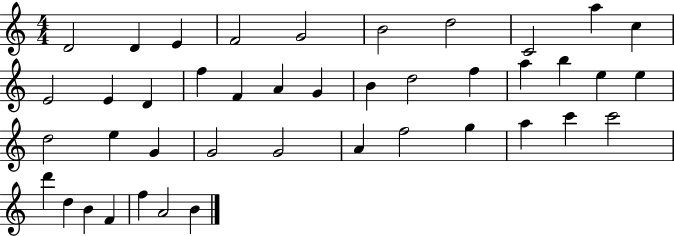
X:1
T:
M:4/4
L:1/8
K:C
D4 D2 E2 | F4 G4 | B4 d4 | C4 a2 c2 |
E4 E2 D2 | f2 F2 A2 G2 | B2 d4 f2 | a2 b2 e2 e2 |
d4 e2 G2 | G4 G4 | A2 f4 g2 | a2 c'2 c'4 |
d'2 d2 B2 F2 | f2 A4 B2 |]